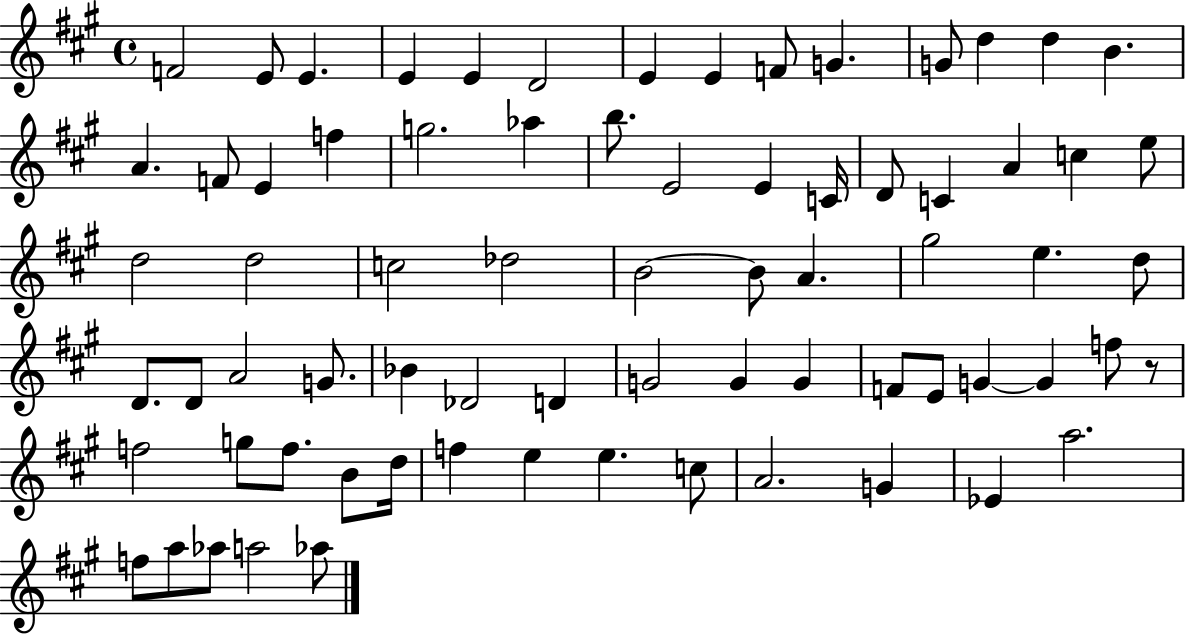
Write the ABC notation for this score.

X:1
T:
M:C
L:1/8
K:A
=F4 E E3 | E2 E2 D4 | E2 E2 =F =G3 | =G d2 d2 B3 |
A3 =F E2 =f2 | =g6 _a2 | b3/2 E4 E2 =C/2 | D =C2 A2 =c2 e |
d4 d4 | =c4 _d4 | B4- B A3 | g4 e3 d |
D3/2 D A4 =G3/2 | _B2 _D4 =D2 | =G4 =G2 =G2 | =F E =G2- =G2 =f z |
=f4 =g =f3/2 B d/2 | =f2 e2 e3 =c | A6 =G2 | _E2 a6 |
=f a _a =a4 _a |]